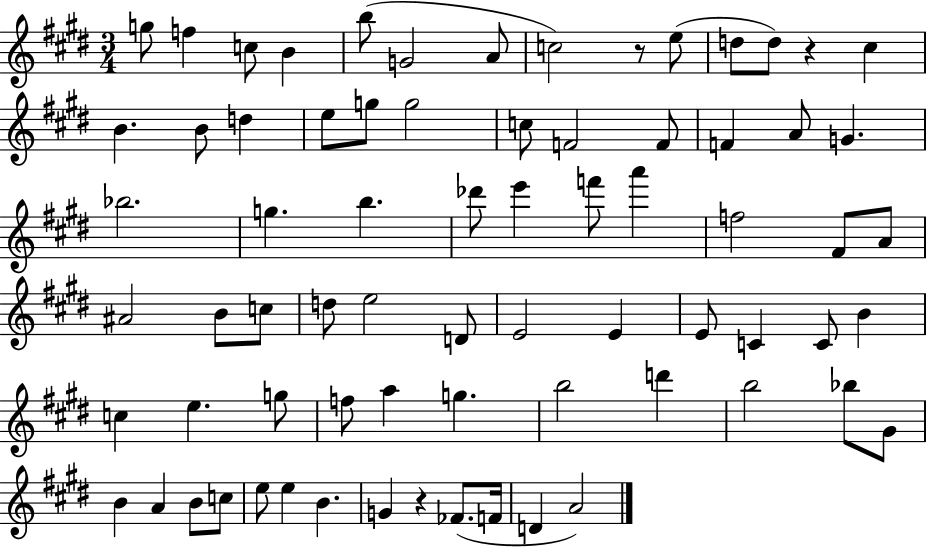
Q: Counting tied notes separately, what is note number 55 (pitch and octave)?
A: B5